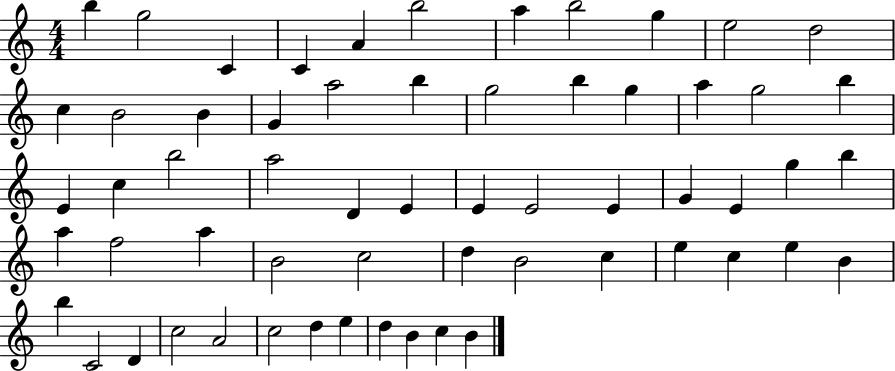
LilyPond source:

{
  \clef treble
  \numericTimeSignature
  \time 4/4
  \key c \major
  b''4 g''2 c'4 | c'4 a'4 b''2 | a''4 b''2 g''4 | e''2 d''2 | \break c''4 b'2 b'4 | g'4 a''2 b''4 | g''2 b''4 g''4 | a''4 g''2 b''4 | \break e'4 c''4 b''2 | a''2 d'4 e'4 | e'4 e'2 e'4 | g'4 e'4 g''4 b''4 | \break a''4 f''2 a''4 | b'2 c''2 | d''4 b'2 c''4 | e''4 c''4 e''4 b'4 | \break b''4 c'2 d'4 | c''2 a'2 | c''2 d''4 e''4 | d''4 b'4 c''4 b'4 | \break \bar "|."
}